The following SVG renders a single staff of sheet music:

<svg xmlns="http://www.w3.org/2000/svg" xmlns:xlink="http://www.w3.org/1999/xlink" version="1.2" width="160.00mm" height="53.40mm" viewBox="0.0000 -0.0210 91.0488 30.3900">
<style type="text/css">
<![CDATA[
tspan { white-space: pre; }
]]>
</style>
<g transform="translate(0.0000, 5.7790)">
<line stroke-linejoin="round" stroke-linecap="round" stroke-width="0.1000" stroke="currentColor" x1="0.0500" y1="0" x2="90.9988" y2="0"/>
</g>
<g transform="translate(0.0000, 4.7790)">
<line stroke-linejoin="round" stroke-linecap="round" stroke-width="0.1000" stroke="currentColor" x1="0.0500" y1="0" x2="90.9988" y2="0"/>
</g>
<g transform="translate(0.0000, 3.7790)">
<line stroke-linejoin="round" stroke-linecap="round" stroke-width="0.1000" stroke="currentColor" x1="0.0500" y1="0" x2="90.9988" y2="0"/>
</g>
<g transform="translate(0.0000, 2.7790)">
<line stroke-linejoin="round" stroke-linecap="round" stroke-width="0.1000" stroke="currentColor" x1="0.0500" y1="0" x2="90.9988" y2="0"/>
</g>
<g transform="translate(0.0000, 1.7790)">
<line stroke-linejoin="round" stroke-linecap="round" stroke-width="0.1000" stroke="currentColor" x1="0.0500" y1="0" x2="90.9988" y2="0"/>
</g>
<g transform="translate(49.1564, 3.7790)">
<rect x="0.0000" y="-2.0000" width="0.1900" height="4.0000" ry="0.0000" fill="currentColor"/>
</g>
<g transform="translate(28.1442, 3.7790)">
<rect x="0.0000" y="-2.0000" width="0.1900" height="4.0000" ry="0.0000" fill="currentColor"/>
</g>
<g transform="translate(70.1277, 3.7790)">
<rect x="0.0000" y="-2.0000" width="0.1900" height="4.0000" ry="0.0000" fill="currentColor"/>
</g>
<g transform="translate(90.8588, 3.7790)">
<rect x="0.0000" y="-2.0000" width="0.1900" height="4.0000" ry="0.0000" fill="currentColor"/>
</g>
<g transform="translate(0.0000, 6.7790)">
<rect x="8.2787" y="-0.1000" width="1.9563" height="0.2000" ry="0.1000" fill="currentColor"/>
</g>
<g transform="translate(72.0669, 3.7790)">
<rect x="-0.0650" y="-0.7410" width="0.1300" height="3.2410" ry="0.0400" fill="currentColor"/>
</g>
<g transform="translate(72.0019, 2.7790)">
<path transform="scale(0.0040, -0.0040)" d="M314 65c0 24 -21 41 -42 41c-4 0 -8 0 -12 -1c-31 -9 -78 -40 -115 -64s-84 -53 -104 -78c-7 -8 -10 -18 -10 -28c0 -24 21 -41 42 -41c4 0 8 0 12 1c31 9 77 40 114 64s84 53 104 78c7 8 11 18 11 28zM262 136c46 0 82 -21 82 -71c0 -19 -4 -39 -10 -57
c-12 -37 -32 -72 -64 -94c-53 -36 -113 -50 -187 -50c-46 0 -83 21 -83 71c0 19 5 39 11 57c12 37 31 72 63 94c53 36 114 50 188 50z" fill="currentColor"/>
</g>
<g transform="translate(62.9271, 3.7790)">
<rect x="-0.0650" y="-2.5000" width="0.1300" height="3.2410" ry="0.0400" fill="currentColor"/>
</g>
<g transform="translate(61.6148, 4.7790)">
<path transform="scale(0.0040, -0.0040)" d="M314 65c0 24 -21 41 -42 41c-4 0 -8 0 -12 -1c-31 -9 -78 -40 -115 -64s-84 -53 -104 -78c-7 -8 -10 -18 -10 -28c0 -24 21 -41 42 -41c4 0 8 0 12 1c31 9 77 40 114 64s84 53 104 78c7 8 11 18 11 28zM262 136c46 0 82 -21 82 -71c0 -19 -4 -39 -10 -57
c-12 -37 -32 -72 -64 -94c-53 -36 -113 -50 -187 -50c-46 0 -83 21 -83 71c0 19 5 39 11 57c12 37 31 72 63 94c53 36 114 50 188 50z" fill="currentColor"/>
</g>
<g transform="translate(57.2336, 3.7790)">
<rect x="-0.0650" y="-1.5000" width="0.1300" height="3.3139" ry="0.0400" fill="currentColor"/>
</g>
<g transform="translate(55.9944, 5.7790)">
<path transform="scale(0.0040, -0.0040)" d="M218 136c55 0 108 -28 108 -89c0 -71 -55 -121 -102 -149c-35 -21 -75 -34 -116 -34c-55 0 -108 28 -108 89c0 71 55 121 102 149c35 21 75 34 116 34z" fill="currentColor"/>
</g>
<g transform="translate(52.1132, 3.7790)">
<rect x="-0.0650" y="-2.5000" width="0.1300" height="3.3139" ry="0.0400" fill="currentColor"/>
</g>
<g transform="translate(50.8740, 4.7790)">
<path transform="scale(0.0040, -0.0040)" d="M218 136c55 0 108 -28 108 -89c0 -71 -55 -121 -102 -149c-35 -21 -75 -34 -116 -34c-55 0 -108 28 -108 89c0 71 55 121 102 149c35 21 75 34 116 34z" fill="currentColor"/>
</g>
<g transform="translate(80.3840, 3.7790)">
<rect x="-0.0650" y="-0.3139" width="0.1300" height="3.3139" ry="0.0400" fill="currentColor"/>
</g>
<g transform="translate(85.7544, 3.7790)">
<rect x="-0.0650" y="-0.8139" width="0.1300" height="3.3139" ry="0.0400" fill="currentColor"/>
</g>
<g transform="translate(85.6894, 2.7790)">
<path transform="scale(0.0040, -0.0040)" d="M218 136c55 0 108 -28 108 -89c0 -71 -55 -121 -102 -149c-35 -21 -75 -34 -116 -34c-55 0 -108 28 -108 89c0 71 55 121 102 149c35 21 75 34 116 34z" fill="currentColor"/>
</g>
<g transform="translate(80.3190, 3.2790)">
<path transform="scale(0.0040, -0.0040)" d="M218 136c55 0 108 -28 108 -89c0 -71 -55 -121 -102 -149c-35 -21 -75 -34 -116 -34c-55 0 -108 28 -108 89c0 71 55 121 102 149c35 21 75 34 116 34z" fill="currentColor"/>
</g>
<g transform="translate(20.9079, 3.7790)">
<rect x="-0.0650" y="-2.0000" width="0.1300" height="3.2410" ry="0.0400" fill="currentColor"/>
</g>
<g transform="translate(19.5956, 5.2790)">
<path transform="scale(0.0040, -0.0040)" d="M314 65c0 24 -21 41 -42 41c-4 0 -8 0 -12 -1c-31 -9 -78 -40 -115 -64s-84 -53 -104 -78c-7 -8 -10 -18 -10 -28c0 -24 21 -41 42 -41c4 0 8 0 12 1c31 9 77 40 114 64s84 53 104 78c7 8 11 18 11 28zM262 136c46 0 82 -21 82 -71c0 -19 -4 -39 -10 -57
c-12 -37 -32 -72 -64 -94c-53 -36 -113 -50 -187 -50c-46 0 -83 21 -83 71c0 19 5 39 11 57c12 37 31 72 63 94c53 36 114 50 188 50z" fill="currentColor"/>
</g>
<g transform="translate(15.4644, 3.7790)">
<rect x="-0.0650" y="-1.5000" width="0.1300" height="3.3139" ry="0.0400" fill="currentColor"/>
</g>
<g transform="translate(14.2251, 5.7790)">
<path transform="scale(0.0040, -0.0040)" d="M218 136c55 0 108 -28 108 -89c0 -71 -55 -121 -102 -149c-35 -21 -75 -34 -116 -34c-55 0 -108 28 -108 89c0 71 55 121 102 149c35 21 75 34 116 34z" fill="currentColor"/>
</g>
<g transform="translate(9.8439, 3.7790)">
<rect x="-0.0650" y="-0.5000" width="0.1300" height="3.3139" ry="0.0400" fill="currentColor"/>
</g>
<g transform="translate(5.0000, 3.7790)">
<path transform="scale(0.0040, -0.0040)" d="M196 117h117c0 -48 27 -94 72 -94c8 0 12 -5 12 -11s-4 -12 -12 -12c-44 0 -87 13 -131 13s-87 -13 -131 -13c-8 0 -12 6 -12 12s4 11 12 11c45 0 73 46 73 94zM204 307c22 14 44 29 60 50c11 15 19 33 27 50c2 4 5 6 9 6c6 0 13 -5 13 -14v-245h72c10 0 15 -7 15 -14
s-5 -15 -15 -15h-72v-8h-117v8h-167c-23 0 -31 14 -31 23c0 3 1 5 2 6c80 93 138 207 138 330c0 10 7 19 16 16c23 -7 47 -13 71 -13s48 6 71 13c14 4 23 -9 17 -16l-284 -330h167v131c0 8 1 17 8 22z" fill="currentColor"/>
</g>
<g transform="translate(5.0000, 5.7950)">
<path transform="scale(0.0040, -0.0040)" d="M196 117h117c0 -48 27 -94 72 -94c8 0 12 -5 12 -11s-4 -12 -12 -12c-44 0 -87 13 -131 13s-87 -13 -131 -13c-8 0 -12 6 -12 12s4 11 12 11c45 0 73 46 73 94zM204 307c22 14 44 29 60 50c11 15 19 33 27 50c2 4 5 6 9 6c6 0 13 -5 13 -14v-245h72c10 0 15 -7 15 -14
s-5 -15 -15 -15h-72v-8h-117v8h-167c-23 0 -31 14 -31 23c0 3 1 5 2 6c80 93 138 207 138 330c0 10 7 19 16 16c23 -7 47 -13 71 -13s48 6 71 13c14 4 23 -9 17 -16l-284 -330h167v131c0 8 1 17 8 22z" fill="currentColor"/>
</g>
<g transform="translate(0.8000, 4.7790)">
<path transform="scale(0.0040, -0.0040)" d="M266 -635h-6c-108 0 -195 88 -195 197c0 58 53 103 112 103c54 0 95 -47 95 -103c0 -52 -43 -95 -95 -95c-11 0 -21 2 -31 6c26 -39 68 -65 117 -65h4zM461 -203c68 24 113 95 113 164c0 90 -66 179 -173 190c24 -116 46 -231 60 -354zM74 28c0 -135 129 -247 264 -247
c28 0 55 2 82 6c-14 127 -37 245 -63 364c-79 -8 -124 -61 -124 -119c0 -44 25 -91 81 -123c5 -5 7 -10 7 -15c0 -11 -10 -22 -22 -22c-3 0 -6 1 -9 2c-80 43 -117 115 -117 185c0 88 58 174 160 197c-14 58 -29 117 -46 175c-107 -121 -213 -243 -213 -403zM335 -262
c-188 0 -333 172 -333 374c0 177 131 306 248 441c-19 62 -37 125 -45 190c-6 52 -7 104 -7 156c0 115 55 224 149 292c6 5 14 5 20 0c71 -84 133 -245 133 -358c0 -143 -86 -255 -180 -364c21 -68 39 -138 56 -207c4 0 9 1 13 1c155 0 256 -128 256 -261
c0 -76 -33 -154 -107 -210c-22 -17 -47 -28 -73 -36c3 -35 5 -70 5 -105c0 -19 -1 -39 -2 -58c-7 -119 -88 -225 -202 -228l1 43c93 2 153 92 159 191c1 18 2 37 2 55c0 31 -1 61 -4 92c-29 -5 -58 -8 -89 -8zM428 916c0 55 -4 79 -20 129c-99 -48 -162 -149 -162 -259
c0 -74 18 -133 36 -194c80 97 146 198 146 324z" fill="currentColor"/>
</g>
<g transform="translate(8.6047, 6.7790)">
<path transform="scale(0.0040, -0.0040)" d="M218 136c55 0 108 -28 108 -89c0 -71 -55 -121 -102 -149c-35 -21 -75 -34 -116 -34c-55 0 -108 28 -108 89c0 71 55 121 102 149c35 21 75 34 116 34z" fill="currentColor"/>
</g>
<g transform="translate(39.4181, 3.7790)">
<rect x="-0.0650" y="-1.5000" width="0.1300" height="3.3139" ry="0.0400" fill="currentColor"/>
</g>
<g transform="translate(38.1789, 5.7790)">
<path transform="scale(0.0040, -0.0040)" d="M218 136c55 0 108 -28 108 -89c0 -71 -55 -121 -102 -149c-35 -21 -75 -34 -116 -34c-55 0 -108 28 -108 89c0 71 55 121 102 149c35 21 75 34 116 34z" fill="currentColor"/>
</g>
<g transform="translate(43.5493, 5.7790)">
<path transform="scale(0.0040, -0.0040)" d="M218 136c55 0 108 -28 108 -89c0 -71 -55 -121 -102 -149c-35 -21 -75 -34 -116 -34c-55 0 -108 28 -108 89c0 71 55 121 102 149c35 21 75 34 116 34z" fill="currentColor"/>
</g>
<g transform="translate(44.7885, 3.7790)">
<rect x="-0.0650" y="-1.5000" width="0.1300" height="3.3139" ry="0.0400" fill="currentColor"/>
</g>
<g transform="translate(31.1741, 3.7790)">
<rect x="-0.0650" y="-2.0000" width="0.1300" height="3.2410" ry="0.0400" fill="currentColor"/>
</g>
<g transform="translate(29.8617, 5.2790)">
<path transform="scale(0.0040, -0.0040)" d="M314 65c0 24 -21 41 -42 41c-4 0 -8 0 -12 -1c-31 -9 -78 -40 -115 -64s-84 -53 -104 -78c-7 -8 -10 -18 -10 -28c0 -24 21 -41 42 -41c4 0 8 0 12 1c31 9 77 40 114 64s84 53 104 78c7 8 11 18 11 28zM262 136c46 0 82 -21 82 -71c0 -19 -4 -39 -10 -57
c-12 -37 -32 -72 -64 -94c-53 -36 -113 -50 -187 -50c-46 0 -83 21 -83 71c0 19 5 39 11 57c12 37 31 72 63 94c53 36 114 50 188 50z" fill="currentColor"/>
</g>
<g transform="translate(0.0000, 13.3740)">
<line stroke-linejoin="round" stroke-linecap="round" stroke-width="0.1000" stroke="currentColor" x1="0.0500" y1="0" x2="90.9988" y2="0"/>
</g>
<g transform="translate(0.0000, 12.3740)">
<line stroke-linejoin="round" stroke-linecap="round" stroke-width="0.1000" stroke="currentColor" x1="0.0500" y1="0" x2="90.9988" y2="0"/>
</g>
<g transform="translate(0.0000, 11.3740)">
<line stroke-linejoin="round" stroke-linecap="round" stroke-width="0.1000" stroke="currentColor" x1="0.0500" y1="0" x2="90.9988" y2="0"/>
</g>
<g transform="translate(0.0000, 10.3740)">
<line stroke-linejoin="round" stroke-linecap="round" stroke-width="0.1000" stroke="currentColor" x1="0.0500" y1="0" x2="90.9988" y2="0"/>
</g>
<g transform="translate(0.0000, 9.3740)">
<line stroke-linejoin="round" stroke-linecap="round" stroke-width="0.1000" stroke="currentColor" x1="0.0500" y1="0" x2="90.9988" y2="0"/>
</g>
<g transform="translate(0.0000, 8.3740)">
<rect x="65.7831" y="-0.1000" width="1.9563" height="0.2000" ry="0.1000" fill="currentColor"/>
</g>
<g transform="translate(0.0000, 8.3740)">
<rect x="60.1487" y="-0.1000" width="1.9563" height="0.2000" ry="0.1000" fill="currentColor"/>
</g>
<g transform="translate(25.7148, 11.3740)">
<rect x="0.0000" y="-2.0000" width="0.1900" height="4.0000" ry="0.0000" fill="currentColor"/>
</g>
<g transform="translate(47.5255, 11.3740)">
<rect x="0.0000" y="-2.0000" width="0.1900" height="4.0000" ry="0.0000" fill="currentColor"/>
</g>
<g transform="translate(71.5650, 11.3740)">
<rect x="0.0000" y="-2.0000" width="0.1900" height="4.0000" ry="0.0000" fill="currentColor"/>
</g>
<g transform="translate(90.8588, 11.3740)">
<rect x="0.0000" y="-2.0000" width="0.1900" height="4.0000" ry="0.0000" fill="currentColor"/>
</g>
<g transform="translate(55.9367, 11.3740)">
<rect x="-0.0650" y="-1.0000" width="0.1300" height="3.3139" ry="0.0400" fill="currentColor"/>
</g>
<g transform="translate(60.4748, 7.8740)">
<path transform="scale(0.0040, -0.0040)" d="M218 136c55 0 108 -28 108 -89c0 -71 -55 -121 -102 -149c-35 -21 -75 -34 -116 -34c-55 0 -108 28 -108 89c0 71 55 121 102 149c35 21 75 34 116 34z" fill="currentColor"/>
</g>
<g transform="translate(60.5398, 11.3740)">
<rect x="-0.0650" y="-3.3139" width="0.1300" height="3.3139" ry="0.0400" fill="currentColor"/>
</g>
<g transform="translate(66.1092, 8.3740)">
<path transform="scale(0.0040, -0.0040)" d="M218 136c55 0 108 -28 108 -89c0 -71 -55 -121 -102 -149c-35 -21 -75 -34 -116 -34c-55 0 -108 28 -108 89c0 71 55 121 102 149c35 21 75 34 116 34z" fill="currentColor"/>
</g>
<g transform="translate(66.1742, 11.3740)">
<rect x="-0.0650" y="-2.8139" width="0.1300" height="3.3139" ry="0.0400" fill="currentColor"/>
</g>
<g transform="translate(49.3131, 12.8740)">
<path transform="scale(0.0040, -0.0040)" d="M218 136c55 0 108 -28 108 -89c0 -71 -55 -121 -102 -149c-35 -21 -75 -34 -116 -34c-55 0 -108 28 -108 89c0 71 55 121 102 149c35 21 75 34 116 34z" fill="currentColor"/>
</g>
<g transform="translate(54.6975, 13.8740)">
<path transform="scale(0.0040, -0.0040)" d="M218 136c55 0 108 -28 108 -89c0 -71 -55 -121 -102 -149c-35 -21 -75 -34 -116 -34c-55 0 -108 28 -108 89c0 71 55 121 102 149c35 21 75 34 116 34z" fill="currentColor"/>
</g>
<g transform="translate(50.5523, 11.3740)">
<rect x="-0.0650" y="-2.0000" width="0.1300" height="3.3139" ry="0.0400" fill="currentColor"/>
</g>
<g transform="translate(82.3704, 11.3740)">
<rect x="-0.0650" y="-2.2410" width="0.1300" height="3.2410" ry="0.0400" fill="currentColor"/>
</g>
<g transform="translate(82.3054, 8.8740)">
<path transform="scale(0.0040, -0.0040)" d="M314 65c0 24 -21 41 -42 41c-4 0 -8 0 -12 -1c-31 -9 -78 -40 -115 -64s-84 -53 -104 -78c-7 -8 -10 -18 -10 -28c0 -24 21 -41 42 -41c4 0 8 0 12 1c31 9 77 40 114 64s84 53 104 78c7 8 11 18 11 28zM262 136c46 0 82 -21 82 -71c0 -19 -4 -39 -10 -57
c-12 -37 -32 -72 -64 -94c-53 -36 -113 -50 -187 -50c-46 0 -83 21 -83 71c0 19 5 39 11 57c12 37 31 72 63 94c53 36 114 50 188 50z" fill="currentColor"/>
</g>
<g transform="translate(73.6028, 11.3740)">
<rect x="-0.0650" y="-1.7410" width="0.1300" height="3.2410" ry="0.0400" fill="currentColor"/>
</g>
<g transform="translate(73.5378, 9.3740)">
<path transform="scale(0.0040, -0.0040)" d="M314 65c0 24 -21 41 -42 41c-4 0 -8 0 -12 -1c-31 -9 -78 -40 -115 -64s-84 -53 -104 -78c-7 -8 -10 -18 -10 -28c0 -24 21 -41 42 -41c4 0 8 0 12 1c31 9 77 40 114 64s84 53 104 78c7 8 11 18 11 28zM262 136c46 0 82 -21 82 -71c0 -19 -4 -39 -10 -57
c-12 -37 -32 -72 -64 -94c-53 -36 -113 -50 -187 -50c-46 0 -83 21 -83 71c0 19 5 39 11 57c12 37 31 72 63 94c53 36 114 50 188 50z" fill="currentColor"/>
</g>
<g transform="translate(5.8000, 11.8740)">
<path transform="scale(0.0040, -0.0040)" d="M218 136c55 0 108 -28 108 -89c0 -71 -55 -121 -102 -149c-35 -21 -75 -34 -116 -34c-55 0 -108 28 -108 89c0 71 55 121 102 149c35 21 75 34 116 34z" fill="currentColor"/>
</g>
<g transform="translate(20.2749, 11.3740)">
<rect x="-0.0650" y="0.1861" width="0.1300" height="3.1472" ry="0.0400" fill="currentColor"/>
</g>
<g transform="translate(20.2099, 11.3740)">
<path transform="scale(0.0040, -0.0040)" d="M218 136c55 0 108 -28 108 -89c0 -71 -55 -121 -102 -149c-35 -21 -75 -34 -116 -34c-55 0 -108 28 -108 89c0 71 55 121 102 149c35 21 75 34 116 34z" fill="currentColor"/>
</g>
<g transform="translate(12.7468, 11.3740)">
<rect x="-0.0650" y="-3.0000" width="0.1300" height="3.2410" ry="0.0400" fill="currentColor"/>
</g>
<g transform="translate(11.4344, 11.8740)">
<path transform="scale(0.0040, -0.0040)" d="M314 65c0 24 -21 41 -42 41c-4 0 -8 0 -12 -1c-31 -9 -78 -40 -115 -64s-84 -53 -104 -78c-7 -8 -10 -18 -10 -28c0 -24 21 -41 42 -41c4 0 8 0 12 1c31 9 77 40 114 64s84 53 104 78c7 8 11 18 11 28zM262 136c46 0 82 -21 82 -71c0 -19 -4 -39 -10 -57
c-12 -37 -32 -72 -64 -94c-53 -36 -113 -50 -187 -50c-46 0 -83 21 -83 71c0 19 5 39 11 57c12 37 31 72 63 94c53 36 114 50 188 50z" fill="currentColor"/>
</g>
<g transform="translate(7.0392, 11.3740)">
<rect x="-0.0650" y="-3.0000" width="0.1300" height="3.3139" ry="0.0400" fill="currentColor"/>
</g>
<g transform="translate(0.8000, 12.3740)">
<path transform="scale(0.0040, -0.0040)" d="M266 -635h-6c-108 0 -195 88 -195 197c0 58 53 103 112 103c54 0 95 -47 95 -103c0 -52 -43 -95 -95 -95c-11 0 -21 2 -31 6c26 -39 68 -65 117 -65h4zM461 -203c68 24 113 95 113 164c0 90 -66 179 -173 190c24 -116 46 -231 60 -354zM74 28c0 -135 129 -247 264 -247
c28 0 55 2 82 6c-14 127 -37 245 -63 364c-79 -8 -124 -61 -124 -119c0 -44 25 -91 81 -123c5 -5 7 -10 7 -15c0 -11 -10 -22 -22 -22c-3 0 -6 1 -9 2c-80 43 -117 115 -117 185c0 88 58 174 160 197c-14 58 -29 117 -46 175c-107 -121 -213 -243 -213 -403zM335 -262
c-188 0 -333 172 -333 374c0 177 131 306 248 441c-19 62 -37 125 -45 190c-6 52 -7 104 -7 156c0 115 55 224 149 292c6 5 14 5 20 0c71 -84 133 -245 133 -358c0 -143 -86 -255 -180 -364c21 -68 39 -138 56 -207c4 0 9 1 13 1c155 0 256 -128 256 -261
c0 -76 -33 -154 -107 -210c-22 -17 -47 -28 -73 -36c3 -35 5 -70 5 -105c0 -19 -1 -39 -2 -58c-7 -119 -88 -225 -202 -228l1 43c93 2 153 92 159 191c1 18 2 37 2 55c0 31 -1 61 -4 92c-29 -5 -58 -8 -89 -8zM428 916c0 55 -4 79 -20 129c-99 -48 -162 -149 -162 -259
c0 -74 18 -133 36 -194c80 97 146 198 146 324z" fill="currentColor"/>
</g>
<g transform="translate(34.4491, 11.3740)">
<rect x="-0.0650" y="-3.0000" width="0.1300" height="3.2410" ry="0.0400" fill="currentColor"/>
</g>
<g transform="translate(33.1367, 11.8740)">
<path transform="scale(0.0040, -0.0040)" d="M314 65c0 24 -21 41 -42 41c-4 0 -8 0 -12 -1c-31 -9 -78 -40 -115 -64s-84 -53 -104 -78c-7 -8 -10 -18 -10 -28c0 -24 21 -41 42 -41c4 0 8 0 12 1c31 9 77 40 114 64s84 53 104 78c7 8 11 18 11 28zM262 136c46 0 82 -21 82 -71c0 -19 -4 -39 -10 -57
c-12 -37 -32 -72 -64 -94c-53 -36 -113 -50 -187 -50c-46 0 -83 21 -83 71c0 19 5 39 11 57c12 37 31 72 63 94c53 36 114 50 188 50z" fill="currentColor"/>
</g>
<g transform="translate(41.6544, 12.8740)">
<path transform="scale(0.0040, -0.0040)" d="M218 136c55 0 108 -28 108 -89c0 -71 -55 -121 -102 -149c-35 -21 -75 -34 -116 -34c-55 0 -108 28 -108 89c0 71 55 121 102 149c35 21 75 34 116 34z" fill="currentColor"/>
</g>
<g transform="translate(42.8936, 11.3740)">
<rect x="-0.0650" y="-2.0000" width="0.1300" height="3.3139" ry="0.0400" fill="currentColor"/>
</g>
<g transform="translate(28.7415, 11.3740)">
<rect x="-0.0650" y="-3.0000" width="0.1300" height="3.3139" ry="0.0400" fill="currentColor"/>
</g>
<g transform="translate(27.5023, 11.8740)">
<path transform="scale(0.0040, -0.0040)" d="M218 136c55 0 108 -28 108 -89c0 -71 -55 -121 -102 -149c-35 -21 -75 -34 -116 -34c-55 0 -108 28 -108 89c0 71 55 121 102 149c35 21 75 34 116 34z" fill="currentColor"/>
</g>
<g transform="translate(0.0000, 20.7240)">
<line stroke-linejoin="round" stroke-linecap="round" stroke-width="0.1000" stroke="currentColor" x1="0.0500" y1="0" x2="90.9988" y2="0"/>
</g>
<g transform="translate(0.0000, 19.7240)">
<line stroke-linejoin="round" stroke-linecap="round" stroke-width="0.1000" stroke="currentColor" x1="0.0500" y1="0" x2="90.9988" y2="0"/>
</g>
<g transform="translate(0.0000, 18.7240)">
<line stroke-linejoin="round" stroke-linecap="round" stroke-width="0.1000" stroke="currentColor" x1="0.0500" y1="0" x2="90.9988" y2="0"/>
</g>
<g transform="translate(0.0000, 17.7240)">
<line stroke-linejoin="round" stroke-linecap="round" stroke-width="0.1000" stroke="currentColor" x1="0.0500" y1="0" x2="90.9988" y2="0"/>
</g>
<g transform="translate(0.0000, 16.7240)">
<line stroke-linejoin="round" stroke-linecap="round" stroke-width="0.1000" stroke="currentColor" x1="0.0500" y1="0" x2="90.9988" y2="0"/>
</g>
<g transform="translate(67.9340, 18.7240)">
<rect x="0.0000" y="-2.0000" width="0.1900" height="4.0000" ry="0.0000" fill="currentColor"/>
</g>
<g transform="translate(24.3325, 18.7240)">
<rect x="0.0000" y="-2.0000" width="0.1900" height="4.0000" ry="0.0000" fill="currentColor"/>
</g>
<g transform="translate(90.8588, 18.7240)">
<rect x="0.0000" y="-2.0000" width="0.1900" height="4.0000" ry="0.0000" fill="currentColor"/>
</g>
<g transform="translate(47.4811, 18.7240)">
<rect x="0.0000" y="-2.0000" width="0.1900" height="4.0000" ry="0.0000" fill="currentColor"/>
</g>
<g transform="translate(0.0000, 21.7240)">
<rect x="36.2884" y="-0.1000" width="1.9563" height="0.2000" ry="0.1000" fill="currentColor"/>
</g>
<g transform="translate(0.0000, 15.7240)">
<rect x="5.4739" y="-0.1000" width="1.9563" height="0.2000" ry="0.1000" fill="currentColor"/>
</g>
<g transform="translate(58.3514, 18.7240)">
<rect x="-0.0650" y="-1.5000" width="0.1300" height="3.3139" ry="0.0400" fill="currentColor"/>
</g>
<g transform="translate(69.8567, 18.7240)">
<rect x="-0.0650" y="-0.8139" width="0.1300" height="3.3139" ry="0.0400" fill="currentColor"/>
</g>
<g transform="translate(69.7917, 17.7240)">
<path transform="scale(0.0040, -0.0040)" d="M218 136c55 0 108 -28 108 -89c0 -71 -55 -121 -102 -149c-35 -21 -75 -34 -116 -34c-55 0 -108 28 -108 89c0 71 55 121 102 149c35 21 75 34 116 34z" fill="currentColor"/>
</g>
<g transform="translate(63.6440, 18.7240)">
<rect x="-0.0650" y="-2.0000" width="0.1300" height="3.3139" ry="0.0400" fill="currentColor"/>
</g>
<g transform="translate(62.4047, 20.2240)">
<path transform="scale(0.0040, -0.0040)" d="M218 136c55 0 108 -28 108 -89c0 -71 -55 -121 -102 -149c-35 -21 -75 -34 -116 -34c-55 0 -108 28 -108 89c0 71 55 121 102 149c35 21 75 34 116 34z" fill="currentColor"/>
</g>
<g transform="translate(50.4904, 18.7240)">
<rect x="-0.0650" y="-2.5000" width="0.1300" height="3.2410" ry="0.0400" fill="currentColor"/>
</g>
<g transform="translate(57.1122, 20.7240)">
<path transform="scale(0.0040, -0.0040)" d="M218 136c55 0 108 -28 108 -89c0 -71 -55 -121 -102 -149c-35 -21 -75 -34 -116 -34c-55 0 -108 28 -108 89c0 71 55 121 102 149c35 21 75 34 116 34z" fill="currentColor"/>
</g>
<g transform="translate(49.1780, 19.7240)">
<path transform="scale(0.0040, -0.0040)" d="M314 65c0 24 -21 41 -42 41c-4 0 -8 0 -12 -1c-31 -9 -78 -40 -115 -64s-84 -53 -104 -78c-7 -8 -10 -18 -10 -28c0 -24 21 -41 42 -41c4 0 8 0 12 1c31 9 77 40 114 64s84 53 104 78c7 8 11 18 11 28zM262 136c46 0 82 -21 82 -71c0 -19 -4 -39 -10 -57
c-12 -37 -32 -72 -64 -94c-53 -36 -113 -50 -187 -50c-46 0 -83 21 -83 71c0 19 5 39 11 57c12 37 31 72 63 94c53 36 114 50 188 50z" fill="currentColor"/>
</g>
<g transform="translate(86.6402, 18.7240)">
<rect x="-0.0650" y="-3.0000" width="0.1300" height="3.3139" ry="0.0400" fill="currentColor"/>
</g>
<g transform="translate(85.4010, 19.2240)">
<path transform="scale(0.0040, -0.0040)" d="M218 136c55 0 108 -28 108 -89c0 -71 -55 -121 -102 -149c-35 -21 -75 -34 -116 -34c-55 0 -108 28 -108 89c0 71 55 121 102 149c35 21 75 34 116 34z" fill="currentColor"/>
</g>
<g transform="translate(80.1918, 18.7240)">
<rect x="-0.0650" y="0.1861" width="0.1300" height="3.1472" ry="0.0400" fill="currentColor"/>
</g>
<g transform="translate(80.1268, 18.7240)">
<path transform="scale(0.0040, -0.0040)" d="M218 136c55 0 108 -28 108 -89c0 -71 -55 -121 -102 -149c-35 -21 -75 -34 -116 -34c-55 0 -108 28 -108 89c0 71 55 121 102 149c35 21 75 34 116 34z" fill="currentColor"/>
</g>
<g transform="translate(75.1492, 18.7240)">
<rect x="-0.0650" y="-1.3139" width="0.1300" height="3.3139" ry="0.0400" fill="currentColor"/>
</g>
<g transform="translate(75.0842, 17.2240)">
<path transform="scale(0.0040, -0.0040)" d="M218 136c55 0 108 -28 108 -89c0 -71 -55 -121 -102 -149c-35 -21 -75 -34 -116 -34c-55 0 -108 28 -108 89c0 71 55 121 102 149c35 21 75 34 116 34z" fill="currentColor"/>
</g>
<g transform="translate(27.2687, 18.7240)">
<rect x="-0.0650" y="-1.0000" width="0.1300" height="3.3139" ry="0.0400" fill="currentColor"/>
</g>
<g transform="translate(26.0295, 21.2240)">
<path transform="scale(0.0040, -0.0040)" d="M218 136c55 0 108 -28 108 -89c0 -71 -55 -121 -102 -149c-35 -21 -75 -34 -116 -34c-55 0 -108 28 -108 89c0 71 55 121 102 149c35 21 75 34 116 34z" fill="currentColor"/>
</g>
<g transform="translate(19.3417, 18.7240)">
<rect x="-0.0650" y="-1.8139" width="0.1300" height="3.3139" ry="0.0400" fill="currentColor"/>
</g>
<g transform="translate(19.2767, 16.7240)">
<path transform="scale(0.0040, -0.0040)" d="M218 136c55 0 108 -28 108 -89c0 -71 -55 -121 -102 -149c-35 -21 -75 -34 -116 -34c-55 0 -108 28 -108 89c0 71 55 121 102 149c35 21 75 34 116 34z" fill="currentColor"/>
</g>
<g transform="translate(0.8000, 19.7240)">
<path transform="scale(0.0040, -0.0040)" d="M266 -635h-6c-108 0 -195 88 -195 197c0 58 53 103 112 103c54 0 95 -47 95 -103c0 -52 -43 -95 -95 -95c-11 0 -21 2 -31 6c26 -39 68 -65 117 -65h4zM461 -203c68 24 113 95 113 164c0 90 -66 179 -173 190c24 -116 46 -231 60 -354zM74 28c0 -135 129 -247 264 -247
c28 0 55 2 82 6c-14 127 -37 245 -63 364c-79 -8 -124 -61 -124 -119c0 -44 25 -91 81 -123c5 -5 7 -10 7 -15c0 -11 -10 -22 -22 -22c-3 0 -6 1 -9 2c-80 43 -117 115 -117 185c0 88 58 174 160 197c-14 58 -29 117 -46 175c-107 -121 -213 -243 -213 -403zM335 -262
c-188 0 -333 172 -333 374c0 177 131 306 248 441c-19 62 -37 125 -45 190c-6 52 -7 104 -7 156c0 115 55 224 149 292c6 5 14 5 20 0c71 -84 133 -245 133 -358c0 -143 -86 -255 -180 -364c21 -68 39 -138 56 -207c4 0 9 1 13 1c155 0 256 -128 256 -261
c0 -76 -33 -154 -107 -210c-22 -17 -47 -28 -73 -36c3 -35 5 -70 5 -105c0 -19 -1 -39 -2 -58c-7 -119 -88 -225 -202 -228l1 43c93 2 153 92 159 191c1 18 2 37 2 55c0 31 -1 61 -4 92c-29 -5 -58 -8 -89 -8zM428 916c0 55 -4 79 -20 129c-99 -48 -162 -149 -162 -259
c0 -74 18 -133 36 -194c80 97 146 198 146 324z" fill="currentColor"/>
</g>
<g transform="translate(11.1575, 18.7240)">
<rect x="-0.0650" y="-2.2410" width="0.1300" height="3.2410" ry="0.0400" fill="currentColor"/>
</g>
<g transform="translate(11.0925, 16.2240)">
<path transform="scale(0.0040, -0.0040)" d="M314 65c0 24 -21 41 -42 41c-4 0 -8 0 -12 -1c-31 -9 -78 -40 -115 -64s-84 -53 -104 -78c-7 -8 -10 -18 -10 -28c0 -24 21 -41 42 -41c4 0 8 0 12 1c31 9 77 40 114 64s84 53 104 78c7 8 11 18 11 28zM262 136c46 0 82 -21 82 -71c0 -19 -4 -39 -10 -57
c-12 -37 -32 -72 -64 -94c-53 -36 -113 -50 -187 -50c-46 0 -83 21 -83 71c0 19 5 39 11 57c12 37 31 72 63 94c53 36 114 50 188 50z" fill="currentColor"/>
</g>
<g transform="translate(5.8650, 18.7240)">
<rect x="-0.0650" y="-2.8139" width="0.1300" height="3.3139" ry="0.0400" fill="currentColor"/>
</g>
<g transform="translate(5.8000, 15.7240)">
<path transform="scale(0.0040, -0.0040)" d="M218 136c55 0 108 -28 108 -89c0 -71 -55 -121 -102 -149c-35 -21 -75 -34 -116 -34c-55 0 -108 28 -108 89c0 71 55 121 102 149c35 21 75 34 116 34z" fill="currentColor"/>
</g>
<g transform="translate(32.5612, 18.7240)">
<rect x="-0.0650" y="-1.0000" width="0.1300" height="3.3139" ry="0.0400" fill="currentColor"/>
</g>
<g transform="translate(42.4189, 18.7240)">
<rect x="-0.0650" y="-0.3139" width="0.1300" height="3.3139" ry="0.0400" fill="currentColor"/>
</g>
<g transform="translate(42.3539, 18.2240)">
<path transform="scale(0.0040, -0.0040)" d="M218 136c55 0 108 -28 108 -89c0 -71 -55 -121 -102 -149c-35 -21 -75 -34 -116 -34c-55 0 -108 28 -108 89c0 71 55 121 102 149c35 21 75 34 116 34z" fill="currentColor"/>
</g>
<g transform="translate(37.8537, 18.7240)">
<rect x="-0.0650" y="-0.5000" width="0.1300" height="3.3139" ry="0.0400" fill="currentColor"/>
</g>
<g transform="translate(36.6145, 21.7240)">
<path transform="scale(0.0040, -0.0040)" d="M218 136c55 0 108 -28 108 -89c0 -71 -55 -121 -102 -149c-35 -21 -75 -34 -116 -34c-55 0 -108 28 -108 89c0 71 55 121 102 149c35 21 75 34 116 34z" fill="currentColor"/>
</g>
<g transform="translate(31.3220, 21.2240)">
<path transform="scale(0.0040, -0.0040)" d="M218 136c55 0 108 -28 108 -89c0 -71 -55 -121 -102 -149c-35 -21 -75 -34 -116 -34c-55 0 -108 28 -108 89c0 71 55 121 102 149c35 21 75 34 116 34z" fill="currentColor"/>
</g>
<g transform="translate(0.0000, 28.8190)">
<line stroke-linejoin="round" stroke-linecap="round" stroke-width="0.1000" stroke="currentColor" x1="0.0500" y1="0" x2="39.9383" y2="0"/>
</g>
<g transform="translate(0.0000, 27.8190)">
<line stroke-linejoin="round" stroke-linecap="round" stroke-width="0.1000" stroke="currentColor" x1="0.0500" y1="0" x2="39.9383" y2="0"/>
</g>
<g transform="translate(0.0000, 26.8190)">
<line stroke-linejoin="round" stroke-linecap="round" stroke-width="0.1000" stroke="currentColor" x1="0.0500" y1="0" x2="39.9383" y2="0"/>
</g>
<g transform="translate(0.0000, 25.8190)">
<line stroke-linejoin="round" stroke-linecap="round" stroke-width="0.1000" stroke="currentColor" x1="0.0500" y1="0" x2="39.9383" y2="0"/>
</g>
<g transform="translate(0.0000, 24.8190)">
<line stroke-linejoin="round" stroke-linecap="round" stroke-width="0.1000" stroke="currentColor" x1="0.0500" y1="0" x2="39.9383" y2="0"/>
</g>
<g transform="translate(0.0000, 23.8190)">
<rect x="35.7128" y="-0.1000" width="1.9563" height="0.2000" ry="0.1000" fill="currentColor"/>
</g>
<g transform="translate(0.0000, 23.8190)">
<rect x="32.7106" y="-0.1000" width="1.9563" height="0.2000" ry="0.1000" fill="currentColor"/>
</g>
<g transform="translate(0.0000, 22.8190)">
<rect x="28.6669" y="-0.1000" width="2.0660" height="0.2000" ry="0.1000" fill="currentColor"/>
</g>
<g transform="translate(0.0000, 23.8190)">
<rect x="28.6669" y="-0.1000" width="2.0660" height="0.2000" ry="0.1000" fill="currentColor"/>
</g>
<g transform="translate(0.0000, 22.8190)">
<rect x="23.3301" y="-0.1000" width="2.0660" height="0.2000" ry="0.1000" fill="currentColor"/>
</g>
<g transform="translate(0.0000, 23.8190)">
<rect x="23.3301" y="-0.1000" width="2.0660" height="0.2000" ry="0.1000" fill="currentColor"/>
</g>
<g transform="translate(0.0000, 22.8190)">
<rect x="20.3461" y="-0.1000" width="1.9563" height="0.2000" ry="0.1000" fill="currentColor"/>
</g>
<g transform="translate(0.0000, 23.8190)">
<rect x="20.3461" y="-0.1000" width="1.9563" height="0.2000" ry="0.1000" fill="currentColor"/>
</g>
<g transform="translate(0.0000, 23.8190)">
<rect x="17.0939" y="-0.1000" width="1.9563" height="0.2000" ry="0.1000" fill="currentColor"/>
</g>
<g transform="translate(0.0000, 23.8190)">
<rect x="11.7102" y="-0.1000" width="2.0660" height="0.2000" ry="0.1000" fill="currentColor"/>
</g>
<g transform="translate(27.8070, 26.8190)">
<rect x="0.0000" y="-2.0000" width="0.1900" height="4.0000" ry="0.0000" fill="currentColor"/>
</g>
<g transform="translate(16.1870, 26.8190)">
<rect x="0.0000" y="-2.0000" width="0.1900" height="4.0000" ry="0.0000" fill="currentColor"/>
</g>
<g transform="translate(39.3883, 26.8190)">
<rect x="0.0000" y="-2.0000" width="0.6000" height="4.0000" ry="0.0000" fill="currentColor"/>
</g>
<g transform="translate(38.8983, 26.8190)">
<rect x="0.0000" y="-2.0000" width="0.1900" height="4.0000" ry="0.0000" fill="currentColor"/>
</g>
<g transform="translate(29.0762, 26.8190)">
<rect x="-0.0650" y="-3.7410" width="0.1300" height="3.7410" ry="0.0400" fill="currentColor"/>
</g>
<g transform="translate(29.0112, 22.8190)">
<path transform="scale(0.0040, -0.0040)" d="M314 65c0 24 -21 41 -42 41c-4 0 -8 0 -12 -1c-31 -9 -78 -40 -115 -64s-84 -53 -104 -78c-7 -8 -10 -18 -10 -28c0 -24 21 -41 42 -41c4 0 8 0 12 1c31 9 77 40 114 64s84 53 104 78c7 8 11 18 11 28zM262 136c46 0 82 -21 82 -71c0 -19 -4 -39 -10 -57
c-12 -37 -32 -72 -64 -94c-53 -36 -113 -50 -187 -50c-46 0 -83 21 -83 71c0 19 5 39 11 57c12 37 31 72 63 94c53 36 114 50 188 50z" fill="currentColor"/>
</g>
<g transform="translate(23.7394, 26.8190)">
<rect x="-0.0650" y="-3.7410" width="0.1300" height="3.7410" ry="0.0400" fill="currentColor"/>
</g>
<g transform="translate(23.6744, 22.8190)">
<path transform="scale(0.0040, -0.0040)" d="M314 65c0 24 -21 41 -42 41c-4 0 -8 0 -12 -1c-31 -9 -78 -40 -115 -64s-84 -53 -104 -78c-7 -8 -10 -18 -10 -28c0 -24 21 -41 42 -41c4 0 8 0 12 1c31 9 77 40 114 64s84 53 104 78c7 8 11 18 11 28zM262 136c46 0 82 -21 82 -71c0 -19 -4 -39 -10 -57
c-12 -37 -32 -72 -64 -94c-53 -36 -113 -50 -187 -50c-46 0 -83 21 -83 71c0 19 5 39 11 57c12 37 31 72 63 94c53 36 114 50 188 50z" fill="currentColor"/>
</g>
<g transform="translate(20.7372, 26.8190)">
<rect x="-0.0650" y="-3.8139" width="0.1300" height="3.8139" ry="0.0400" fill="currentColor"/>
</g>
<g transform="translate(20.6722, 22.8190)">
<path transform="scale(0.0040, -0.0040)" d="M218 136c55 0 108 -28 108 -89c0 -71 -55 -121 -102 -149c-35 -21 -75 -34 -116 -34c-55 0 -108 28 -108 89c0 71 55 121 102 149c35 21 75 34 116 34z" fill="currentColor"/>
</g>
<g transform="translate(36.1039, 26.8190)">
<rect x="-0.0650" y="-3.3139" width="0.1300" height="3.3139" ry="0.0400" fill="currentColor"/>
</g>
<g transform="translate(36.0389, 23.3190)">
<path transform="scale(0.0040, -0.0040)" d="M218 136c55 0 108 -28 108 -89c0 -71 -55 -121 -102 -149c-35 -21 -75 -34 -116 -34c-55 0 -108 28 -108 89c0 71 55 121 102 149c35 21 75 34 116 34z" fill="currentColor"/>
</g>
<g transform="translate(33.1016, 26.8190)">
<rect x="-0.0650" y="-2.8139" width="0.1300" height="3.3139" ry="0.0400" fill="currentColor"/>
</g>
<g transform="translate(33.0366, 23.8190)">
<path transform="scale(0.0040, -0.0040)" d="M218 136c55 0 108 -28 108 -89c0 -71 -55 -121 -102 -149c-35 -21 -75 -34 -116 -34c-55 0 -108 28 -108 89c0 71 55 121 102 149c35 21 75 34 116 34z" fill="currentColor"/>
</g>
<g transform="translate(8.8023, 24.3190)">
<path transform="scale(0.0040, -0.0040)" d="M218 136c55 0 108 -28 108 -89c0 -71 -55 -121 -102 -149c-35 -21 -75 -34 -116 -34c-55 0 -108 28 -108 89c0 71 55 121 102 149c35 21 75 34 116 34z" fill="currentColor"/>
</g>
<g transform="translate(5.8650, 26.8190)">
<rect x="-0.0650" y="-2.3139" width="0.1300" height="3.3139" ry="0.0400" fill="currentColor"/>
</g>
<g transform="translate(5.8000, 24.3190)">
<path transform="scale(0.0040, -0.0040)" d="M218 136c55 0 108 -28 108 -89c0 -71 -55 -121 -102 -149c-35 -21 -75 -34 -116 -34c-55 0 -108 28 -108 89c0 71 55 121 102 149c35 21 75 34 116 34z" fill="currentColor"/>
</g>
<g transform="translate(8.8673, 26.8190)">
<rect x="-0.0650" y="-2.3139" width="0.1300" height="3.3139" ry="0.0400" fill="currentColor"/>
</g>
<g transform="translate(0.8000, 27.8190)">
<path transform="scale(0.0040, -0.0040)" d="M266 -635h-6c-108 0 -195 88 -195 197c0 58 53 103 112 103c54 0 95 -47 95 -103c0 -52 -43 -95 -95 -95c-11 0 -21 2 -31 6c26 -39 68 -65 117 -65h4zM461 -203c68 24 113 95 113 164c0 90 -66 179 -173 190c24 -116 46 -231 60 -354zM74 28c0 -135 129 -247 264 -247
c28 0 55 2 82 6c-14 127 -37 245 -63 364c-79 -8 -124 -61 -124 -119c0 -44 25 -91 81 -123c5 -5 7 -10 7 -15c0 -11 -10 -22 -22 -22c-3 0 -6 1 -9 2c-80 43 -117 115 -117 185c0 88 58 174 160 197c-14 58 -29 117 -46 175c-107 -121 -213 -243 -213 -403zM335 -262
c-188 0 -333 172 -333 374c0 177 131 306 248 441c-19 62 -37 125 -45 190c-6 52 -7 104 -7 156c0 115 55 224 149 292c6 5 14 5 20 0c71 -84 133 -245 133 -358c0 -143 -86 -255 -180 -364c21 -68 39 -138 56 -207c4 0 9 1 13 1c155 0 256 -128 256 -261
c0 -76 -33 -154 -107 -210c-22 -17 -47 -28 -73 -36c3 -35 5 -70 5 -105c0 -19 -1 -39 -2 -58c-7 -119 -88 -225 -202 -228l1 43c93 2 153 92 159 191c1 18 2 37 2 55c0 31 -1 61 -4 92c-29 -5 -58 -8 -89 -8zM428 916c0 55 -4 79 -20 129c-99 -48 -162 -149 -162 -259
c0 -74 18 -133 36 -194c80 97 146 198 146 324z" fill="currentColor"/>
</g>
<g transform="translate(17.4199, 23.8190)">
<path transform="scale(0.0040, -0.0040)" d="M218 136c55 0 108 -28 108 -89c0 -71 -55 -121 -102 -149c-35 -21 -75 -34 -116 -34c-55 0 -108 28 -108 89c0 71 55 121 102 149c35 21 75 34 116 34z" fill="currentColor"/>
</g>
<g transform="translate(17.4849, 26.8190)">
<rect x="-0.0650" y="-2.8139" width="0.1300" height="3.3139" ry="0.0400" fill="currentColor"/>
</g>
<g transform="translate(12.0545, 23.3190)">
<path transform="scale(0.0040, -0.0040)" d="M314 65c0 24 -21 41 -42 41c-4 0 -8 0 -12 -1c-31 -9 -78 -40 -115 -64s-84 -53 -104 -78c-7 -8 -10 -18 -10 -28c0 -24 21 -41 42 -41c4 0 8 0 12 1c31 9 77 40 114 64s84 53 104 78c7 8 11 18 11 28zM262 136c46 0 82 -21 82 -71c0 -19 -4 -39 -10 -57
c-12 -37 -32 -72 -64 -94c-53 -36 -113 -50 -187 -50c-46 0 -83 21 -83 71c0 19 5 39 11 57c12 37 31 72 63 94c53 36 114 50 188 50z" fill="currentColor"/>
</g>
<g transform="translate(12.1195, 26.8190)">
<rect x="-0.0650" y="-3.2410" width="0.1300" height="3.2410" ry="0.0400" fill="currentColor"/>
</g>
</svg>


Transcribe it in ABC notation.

X:1
T:
M:4/4
L:1/8
K:C
C2 E2 F4 | F4 E2 E2 | G2 E2 G4 | d4 c2 d2 |
A2 A4 B2 | A2 A4 F2 | F2 D2 b2 a2 | f4 g4 |
a2 g4 f2 | D2 D2 C2 c2 | G4 E2 F2 | d2 e2 B2 A2 |
g2 g2 b4 | a2 c'2 c'4 | c'4 a2 b2 |]